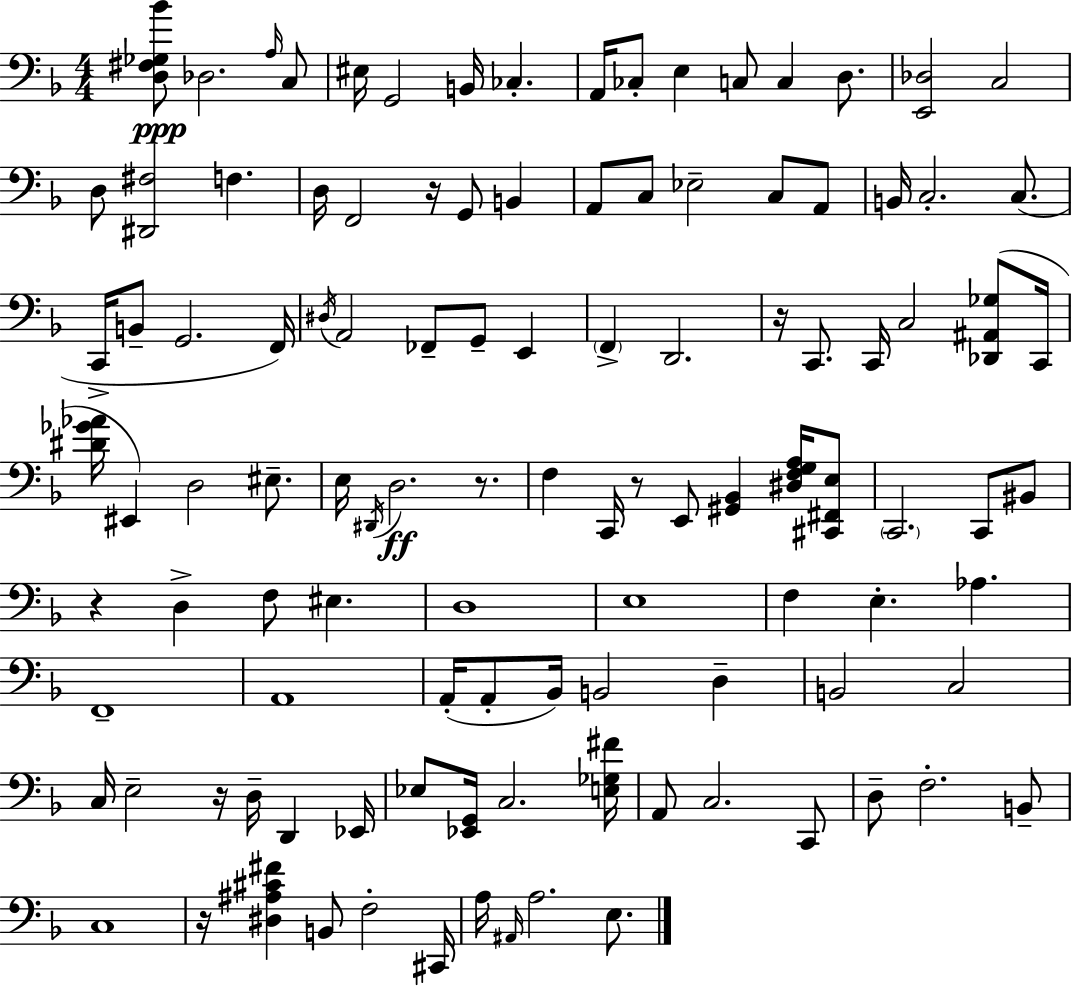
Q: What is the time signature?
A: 4/4